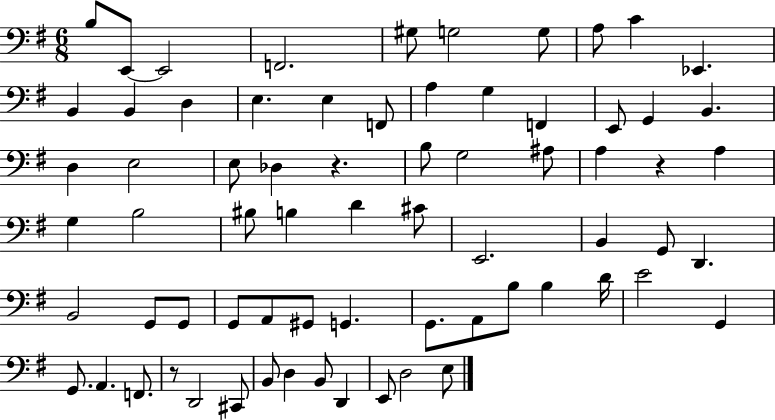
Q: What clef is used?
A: bass